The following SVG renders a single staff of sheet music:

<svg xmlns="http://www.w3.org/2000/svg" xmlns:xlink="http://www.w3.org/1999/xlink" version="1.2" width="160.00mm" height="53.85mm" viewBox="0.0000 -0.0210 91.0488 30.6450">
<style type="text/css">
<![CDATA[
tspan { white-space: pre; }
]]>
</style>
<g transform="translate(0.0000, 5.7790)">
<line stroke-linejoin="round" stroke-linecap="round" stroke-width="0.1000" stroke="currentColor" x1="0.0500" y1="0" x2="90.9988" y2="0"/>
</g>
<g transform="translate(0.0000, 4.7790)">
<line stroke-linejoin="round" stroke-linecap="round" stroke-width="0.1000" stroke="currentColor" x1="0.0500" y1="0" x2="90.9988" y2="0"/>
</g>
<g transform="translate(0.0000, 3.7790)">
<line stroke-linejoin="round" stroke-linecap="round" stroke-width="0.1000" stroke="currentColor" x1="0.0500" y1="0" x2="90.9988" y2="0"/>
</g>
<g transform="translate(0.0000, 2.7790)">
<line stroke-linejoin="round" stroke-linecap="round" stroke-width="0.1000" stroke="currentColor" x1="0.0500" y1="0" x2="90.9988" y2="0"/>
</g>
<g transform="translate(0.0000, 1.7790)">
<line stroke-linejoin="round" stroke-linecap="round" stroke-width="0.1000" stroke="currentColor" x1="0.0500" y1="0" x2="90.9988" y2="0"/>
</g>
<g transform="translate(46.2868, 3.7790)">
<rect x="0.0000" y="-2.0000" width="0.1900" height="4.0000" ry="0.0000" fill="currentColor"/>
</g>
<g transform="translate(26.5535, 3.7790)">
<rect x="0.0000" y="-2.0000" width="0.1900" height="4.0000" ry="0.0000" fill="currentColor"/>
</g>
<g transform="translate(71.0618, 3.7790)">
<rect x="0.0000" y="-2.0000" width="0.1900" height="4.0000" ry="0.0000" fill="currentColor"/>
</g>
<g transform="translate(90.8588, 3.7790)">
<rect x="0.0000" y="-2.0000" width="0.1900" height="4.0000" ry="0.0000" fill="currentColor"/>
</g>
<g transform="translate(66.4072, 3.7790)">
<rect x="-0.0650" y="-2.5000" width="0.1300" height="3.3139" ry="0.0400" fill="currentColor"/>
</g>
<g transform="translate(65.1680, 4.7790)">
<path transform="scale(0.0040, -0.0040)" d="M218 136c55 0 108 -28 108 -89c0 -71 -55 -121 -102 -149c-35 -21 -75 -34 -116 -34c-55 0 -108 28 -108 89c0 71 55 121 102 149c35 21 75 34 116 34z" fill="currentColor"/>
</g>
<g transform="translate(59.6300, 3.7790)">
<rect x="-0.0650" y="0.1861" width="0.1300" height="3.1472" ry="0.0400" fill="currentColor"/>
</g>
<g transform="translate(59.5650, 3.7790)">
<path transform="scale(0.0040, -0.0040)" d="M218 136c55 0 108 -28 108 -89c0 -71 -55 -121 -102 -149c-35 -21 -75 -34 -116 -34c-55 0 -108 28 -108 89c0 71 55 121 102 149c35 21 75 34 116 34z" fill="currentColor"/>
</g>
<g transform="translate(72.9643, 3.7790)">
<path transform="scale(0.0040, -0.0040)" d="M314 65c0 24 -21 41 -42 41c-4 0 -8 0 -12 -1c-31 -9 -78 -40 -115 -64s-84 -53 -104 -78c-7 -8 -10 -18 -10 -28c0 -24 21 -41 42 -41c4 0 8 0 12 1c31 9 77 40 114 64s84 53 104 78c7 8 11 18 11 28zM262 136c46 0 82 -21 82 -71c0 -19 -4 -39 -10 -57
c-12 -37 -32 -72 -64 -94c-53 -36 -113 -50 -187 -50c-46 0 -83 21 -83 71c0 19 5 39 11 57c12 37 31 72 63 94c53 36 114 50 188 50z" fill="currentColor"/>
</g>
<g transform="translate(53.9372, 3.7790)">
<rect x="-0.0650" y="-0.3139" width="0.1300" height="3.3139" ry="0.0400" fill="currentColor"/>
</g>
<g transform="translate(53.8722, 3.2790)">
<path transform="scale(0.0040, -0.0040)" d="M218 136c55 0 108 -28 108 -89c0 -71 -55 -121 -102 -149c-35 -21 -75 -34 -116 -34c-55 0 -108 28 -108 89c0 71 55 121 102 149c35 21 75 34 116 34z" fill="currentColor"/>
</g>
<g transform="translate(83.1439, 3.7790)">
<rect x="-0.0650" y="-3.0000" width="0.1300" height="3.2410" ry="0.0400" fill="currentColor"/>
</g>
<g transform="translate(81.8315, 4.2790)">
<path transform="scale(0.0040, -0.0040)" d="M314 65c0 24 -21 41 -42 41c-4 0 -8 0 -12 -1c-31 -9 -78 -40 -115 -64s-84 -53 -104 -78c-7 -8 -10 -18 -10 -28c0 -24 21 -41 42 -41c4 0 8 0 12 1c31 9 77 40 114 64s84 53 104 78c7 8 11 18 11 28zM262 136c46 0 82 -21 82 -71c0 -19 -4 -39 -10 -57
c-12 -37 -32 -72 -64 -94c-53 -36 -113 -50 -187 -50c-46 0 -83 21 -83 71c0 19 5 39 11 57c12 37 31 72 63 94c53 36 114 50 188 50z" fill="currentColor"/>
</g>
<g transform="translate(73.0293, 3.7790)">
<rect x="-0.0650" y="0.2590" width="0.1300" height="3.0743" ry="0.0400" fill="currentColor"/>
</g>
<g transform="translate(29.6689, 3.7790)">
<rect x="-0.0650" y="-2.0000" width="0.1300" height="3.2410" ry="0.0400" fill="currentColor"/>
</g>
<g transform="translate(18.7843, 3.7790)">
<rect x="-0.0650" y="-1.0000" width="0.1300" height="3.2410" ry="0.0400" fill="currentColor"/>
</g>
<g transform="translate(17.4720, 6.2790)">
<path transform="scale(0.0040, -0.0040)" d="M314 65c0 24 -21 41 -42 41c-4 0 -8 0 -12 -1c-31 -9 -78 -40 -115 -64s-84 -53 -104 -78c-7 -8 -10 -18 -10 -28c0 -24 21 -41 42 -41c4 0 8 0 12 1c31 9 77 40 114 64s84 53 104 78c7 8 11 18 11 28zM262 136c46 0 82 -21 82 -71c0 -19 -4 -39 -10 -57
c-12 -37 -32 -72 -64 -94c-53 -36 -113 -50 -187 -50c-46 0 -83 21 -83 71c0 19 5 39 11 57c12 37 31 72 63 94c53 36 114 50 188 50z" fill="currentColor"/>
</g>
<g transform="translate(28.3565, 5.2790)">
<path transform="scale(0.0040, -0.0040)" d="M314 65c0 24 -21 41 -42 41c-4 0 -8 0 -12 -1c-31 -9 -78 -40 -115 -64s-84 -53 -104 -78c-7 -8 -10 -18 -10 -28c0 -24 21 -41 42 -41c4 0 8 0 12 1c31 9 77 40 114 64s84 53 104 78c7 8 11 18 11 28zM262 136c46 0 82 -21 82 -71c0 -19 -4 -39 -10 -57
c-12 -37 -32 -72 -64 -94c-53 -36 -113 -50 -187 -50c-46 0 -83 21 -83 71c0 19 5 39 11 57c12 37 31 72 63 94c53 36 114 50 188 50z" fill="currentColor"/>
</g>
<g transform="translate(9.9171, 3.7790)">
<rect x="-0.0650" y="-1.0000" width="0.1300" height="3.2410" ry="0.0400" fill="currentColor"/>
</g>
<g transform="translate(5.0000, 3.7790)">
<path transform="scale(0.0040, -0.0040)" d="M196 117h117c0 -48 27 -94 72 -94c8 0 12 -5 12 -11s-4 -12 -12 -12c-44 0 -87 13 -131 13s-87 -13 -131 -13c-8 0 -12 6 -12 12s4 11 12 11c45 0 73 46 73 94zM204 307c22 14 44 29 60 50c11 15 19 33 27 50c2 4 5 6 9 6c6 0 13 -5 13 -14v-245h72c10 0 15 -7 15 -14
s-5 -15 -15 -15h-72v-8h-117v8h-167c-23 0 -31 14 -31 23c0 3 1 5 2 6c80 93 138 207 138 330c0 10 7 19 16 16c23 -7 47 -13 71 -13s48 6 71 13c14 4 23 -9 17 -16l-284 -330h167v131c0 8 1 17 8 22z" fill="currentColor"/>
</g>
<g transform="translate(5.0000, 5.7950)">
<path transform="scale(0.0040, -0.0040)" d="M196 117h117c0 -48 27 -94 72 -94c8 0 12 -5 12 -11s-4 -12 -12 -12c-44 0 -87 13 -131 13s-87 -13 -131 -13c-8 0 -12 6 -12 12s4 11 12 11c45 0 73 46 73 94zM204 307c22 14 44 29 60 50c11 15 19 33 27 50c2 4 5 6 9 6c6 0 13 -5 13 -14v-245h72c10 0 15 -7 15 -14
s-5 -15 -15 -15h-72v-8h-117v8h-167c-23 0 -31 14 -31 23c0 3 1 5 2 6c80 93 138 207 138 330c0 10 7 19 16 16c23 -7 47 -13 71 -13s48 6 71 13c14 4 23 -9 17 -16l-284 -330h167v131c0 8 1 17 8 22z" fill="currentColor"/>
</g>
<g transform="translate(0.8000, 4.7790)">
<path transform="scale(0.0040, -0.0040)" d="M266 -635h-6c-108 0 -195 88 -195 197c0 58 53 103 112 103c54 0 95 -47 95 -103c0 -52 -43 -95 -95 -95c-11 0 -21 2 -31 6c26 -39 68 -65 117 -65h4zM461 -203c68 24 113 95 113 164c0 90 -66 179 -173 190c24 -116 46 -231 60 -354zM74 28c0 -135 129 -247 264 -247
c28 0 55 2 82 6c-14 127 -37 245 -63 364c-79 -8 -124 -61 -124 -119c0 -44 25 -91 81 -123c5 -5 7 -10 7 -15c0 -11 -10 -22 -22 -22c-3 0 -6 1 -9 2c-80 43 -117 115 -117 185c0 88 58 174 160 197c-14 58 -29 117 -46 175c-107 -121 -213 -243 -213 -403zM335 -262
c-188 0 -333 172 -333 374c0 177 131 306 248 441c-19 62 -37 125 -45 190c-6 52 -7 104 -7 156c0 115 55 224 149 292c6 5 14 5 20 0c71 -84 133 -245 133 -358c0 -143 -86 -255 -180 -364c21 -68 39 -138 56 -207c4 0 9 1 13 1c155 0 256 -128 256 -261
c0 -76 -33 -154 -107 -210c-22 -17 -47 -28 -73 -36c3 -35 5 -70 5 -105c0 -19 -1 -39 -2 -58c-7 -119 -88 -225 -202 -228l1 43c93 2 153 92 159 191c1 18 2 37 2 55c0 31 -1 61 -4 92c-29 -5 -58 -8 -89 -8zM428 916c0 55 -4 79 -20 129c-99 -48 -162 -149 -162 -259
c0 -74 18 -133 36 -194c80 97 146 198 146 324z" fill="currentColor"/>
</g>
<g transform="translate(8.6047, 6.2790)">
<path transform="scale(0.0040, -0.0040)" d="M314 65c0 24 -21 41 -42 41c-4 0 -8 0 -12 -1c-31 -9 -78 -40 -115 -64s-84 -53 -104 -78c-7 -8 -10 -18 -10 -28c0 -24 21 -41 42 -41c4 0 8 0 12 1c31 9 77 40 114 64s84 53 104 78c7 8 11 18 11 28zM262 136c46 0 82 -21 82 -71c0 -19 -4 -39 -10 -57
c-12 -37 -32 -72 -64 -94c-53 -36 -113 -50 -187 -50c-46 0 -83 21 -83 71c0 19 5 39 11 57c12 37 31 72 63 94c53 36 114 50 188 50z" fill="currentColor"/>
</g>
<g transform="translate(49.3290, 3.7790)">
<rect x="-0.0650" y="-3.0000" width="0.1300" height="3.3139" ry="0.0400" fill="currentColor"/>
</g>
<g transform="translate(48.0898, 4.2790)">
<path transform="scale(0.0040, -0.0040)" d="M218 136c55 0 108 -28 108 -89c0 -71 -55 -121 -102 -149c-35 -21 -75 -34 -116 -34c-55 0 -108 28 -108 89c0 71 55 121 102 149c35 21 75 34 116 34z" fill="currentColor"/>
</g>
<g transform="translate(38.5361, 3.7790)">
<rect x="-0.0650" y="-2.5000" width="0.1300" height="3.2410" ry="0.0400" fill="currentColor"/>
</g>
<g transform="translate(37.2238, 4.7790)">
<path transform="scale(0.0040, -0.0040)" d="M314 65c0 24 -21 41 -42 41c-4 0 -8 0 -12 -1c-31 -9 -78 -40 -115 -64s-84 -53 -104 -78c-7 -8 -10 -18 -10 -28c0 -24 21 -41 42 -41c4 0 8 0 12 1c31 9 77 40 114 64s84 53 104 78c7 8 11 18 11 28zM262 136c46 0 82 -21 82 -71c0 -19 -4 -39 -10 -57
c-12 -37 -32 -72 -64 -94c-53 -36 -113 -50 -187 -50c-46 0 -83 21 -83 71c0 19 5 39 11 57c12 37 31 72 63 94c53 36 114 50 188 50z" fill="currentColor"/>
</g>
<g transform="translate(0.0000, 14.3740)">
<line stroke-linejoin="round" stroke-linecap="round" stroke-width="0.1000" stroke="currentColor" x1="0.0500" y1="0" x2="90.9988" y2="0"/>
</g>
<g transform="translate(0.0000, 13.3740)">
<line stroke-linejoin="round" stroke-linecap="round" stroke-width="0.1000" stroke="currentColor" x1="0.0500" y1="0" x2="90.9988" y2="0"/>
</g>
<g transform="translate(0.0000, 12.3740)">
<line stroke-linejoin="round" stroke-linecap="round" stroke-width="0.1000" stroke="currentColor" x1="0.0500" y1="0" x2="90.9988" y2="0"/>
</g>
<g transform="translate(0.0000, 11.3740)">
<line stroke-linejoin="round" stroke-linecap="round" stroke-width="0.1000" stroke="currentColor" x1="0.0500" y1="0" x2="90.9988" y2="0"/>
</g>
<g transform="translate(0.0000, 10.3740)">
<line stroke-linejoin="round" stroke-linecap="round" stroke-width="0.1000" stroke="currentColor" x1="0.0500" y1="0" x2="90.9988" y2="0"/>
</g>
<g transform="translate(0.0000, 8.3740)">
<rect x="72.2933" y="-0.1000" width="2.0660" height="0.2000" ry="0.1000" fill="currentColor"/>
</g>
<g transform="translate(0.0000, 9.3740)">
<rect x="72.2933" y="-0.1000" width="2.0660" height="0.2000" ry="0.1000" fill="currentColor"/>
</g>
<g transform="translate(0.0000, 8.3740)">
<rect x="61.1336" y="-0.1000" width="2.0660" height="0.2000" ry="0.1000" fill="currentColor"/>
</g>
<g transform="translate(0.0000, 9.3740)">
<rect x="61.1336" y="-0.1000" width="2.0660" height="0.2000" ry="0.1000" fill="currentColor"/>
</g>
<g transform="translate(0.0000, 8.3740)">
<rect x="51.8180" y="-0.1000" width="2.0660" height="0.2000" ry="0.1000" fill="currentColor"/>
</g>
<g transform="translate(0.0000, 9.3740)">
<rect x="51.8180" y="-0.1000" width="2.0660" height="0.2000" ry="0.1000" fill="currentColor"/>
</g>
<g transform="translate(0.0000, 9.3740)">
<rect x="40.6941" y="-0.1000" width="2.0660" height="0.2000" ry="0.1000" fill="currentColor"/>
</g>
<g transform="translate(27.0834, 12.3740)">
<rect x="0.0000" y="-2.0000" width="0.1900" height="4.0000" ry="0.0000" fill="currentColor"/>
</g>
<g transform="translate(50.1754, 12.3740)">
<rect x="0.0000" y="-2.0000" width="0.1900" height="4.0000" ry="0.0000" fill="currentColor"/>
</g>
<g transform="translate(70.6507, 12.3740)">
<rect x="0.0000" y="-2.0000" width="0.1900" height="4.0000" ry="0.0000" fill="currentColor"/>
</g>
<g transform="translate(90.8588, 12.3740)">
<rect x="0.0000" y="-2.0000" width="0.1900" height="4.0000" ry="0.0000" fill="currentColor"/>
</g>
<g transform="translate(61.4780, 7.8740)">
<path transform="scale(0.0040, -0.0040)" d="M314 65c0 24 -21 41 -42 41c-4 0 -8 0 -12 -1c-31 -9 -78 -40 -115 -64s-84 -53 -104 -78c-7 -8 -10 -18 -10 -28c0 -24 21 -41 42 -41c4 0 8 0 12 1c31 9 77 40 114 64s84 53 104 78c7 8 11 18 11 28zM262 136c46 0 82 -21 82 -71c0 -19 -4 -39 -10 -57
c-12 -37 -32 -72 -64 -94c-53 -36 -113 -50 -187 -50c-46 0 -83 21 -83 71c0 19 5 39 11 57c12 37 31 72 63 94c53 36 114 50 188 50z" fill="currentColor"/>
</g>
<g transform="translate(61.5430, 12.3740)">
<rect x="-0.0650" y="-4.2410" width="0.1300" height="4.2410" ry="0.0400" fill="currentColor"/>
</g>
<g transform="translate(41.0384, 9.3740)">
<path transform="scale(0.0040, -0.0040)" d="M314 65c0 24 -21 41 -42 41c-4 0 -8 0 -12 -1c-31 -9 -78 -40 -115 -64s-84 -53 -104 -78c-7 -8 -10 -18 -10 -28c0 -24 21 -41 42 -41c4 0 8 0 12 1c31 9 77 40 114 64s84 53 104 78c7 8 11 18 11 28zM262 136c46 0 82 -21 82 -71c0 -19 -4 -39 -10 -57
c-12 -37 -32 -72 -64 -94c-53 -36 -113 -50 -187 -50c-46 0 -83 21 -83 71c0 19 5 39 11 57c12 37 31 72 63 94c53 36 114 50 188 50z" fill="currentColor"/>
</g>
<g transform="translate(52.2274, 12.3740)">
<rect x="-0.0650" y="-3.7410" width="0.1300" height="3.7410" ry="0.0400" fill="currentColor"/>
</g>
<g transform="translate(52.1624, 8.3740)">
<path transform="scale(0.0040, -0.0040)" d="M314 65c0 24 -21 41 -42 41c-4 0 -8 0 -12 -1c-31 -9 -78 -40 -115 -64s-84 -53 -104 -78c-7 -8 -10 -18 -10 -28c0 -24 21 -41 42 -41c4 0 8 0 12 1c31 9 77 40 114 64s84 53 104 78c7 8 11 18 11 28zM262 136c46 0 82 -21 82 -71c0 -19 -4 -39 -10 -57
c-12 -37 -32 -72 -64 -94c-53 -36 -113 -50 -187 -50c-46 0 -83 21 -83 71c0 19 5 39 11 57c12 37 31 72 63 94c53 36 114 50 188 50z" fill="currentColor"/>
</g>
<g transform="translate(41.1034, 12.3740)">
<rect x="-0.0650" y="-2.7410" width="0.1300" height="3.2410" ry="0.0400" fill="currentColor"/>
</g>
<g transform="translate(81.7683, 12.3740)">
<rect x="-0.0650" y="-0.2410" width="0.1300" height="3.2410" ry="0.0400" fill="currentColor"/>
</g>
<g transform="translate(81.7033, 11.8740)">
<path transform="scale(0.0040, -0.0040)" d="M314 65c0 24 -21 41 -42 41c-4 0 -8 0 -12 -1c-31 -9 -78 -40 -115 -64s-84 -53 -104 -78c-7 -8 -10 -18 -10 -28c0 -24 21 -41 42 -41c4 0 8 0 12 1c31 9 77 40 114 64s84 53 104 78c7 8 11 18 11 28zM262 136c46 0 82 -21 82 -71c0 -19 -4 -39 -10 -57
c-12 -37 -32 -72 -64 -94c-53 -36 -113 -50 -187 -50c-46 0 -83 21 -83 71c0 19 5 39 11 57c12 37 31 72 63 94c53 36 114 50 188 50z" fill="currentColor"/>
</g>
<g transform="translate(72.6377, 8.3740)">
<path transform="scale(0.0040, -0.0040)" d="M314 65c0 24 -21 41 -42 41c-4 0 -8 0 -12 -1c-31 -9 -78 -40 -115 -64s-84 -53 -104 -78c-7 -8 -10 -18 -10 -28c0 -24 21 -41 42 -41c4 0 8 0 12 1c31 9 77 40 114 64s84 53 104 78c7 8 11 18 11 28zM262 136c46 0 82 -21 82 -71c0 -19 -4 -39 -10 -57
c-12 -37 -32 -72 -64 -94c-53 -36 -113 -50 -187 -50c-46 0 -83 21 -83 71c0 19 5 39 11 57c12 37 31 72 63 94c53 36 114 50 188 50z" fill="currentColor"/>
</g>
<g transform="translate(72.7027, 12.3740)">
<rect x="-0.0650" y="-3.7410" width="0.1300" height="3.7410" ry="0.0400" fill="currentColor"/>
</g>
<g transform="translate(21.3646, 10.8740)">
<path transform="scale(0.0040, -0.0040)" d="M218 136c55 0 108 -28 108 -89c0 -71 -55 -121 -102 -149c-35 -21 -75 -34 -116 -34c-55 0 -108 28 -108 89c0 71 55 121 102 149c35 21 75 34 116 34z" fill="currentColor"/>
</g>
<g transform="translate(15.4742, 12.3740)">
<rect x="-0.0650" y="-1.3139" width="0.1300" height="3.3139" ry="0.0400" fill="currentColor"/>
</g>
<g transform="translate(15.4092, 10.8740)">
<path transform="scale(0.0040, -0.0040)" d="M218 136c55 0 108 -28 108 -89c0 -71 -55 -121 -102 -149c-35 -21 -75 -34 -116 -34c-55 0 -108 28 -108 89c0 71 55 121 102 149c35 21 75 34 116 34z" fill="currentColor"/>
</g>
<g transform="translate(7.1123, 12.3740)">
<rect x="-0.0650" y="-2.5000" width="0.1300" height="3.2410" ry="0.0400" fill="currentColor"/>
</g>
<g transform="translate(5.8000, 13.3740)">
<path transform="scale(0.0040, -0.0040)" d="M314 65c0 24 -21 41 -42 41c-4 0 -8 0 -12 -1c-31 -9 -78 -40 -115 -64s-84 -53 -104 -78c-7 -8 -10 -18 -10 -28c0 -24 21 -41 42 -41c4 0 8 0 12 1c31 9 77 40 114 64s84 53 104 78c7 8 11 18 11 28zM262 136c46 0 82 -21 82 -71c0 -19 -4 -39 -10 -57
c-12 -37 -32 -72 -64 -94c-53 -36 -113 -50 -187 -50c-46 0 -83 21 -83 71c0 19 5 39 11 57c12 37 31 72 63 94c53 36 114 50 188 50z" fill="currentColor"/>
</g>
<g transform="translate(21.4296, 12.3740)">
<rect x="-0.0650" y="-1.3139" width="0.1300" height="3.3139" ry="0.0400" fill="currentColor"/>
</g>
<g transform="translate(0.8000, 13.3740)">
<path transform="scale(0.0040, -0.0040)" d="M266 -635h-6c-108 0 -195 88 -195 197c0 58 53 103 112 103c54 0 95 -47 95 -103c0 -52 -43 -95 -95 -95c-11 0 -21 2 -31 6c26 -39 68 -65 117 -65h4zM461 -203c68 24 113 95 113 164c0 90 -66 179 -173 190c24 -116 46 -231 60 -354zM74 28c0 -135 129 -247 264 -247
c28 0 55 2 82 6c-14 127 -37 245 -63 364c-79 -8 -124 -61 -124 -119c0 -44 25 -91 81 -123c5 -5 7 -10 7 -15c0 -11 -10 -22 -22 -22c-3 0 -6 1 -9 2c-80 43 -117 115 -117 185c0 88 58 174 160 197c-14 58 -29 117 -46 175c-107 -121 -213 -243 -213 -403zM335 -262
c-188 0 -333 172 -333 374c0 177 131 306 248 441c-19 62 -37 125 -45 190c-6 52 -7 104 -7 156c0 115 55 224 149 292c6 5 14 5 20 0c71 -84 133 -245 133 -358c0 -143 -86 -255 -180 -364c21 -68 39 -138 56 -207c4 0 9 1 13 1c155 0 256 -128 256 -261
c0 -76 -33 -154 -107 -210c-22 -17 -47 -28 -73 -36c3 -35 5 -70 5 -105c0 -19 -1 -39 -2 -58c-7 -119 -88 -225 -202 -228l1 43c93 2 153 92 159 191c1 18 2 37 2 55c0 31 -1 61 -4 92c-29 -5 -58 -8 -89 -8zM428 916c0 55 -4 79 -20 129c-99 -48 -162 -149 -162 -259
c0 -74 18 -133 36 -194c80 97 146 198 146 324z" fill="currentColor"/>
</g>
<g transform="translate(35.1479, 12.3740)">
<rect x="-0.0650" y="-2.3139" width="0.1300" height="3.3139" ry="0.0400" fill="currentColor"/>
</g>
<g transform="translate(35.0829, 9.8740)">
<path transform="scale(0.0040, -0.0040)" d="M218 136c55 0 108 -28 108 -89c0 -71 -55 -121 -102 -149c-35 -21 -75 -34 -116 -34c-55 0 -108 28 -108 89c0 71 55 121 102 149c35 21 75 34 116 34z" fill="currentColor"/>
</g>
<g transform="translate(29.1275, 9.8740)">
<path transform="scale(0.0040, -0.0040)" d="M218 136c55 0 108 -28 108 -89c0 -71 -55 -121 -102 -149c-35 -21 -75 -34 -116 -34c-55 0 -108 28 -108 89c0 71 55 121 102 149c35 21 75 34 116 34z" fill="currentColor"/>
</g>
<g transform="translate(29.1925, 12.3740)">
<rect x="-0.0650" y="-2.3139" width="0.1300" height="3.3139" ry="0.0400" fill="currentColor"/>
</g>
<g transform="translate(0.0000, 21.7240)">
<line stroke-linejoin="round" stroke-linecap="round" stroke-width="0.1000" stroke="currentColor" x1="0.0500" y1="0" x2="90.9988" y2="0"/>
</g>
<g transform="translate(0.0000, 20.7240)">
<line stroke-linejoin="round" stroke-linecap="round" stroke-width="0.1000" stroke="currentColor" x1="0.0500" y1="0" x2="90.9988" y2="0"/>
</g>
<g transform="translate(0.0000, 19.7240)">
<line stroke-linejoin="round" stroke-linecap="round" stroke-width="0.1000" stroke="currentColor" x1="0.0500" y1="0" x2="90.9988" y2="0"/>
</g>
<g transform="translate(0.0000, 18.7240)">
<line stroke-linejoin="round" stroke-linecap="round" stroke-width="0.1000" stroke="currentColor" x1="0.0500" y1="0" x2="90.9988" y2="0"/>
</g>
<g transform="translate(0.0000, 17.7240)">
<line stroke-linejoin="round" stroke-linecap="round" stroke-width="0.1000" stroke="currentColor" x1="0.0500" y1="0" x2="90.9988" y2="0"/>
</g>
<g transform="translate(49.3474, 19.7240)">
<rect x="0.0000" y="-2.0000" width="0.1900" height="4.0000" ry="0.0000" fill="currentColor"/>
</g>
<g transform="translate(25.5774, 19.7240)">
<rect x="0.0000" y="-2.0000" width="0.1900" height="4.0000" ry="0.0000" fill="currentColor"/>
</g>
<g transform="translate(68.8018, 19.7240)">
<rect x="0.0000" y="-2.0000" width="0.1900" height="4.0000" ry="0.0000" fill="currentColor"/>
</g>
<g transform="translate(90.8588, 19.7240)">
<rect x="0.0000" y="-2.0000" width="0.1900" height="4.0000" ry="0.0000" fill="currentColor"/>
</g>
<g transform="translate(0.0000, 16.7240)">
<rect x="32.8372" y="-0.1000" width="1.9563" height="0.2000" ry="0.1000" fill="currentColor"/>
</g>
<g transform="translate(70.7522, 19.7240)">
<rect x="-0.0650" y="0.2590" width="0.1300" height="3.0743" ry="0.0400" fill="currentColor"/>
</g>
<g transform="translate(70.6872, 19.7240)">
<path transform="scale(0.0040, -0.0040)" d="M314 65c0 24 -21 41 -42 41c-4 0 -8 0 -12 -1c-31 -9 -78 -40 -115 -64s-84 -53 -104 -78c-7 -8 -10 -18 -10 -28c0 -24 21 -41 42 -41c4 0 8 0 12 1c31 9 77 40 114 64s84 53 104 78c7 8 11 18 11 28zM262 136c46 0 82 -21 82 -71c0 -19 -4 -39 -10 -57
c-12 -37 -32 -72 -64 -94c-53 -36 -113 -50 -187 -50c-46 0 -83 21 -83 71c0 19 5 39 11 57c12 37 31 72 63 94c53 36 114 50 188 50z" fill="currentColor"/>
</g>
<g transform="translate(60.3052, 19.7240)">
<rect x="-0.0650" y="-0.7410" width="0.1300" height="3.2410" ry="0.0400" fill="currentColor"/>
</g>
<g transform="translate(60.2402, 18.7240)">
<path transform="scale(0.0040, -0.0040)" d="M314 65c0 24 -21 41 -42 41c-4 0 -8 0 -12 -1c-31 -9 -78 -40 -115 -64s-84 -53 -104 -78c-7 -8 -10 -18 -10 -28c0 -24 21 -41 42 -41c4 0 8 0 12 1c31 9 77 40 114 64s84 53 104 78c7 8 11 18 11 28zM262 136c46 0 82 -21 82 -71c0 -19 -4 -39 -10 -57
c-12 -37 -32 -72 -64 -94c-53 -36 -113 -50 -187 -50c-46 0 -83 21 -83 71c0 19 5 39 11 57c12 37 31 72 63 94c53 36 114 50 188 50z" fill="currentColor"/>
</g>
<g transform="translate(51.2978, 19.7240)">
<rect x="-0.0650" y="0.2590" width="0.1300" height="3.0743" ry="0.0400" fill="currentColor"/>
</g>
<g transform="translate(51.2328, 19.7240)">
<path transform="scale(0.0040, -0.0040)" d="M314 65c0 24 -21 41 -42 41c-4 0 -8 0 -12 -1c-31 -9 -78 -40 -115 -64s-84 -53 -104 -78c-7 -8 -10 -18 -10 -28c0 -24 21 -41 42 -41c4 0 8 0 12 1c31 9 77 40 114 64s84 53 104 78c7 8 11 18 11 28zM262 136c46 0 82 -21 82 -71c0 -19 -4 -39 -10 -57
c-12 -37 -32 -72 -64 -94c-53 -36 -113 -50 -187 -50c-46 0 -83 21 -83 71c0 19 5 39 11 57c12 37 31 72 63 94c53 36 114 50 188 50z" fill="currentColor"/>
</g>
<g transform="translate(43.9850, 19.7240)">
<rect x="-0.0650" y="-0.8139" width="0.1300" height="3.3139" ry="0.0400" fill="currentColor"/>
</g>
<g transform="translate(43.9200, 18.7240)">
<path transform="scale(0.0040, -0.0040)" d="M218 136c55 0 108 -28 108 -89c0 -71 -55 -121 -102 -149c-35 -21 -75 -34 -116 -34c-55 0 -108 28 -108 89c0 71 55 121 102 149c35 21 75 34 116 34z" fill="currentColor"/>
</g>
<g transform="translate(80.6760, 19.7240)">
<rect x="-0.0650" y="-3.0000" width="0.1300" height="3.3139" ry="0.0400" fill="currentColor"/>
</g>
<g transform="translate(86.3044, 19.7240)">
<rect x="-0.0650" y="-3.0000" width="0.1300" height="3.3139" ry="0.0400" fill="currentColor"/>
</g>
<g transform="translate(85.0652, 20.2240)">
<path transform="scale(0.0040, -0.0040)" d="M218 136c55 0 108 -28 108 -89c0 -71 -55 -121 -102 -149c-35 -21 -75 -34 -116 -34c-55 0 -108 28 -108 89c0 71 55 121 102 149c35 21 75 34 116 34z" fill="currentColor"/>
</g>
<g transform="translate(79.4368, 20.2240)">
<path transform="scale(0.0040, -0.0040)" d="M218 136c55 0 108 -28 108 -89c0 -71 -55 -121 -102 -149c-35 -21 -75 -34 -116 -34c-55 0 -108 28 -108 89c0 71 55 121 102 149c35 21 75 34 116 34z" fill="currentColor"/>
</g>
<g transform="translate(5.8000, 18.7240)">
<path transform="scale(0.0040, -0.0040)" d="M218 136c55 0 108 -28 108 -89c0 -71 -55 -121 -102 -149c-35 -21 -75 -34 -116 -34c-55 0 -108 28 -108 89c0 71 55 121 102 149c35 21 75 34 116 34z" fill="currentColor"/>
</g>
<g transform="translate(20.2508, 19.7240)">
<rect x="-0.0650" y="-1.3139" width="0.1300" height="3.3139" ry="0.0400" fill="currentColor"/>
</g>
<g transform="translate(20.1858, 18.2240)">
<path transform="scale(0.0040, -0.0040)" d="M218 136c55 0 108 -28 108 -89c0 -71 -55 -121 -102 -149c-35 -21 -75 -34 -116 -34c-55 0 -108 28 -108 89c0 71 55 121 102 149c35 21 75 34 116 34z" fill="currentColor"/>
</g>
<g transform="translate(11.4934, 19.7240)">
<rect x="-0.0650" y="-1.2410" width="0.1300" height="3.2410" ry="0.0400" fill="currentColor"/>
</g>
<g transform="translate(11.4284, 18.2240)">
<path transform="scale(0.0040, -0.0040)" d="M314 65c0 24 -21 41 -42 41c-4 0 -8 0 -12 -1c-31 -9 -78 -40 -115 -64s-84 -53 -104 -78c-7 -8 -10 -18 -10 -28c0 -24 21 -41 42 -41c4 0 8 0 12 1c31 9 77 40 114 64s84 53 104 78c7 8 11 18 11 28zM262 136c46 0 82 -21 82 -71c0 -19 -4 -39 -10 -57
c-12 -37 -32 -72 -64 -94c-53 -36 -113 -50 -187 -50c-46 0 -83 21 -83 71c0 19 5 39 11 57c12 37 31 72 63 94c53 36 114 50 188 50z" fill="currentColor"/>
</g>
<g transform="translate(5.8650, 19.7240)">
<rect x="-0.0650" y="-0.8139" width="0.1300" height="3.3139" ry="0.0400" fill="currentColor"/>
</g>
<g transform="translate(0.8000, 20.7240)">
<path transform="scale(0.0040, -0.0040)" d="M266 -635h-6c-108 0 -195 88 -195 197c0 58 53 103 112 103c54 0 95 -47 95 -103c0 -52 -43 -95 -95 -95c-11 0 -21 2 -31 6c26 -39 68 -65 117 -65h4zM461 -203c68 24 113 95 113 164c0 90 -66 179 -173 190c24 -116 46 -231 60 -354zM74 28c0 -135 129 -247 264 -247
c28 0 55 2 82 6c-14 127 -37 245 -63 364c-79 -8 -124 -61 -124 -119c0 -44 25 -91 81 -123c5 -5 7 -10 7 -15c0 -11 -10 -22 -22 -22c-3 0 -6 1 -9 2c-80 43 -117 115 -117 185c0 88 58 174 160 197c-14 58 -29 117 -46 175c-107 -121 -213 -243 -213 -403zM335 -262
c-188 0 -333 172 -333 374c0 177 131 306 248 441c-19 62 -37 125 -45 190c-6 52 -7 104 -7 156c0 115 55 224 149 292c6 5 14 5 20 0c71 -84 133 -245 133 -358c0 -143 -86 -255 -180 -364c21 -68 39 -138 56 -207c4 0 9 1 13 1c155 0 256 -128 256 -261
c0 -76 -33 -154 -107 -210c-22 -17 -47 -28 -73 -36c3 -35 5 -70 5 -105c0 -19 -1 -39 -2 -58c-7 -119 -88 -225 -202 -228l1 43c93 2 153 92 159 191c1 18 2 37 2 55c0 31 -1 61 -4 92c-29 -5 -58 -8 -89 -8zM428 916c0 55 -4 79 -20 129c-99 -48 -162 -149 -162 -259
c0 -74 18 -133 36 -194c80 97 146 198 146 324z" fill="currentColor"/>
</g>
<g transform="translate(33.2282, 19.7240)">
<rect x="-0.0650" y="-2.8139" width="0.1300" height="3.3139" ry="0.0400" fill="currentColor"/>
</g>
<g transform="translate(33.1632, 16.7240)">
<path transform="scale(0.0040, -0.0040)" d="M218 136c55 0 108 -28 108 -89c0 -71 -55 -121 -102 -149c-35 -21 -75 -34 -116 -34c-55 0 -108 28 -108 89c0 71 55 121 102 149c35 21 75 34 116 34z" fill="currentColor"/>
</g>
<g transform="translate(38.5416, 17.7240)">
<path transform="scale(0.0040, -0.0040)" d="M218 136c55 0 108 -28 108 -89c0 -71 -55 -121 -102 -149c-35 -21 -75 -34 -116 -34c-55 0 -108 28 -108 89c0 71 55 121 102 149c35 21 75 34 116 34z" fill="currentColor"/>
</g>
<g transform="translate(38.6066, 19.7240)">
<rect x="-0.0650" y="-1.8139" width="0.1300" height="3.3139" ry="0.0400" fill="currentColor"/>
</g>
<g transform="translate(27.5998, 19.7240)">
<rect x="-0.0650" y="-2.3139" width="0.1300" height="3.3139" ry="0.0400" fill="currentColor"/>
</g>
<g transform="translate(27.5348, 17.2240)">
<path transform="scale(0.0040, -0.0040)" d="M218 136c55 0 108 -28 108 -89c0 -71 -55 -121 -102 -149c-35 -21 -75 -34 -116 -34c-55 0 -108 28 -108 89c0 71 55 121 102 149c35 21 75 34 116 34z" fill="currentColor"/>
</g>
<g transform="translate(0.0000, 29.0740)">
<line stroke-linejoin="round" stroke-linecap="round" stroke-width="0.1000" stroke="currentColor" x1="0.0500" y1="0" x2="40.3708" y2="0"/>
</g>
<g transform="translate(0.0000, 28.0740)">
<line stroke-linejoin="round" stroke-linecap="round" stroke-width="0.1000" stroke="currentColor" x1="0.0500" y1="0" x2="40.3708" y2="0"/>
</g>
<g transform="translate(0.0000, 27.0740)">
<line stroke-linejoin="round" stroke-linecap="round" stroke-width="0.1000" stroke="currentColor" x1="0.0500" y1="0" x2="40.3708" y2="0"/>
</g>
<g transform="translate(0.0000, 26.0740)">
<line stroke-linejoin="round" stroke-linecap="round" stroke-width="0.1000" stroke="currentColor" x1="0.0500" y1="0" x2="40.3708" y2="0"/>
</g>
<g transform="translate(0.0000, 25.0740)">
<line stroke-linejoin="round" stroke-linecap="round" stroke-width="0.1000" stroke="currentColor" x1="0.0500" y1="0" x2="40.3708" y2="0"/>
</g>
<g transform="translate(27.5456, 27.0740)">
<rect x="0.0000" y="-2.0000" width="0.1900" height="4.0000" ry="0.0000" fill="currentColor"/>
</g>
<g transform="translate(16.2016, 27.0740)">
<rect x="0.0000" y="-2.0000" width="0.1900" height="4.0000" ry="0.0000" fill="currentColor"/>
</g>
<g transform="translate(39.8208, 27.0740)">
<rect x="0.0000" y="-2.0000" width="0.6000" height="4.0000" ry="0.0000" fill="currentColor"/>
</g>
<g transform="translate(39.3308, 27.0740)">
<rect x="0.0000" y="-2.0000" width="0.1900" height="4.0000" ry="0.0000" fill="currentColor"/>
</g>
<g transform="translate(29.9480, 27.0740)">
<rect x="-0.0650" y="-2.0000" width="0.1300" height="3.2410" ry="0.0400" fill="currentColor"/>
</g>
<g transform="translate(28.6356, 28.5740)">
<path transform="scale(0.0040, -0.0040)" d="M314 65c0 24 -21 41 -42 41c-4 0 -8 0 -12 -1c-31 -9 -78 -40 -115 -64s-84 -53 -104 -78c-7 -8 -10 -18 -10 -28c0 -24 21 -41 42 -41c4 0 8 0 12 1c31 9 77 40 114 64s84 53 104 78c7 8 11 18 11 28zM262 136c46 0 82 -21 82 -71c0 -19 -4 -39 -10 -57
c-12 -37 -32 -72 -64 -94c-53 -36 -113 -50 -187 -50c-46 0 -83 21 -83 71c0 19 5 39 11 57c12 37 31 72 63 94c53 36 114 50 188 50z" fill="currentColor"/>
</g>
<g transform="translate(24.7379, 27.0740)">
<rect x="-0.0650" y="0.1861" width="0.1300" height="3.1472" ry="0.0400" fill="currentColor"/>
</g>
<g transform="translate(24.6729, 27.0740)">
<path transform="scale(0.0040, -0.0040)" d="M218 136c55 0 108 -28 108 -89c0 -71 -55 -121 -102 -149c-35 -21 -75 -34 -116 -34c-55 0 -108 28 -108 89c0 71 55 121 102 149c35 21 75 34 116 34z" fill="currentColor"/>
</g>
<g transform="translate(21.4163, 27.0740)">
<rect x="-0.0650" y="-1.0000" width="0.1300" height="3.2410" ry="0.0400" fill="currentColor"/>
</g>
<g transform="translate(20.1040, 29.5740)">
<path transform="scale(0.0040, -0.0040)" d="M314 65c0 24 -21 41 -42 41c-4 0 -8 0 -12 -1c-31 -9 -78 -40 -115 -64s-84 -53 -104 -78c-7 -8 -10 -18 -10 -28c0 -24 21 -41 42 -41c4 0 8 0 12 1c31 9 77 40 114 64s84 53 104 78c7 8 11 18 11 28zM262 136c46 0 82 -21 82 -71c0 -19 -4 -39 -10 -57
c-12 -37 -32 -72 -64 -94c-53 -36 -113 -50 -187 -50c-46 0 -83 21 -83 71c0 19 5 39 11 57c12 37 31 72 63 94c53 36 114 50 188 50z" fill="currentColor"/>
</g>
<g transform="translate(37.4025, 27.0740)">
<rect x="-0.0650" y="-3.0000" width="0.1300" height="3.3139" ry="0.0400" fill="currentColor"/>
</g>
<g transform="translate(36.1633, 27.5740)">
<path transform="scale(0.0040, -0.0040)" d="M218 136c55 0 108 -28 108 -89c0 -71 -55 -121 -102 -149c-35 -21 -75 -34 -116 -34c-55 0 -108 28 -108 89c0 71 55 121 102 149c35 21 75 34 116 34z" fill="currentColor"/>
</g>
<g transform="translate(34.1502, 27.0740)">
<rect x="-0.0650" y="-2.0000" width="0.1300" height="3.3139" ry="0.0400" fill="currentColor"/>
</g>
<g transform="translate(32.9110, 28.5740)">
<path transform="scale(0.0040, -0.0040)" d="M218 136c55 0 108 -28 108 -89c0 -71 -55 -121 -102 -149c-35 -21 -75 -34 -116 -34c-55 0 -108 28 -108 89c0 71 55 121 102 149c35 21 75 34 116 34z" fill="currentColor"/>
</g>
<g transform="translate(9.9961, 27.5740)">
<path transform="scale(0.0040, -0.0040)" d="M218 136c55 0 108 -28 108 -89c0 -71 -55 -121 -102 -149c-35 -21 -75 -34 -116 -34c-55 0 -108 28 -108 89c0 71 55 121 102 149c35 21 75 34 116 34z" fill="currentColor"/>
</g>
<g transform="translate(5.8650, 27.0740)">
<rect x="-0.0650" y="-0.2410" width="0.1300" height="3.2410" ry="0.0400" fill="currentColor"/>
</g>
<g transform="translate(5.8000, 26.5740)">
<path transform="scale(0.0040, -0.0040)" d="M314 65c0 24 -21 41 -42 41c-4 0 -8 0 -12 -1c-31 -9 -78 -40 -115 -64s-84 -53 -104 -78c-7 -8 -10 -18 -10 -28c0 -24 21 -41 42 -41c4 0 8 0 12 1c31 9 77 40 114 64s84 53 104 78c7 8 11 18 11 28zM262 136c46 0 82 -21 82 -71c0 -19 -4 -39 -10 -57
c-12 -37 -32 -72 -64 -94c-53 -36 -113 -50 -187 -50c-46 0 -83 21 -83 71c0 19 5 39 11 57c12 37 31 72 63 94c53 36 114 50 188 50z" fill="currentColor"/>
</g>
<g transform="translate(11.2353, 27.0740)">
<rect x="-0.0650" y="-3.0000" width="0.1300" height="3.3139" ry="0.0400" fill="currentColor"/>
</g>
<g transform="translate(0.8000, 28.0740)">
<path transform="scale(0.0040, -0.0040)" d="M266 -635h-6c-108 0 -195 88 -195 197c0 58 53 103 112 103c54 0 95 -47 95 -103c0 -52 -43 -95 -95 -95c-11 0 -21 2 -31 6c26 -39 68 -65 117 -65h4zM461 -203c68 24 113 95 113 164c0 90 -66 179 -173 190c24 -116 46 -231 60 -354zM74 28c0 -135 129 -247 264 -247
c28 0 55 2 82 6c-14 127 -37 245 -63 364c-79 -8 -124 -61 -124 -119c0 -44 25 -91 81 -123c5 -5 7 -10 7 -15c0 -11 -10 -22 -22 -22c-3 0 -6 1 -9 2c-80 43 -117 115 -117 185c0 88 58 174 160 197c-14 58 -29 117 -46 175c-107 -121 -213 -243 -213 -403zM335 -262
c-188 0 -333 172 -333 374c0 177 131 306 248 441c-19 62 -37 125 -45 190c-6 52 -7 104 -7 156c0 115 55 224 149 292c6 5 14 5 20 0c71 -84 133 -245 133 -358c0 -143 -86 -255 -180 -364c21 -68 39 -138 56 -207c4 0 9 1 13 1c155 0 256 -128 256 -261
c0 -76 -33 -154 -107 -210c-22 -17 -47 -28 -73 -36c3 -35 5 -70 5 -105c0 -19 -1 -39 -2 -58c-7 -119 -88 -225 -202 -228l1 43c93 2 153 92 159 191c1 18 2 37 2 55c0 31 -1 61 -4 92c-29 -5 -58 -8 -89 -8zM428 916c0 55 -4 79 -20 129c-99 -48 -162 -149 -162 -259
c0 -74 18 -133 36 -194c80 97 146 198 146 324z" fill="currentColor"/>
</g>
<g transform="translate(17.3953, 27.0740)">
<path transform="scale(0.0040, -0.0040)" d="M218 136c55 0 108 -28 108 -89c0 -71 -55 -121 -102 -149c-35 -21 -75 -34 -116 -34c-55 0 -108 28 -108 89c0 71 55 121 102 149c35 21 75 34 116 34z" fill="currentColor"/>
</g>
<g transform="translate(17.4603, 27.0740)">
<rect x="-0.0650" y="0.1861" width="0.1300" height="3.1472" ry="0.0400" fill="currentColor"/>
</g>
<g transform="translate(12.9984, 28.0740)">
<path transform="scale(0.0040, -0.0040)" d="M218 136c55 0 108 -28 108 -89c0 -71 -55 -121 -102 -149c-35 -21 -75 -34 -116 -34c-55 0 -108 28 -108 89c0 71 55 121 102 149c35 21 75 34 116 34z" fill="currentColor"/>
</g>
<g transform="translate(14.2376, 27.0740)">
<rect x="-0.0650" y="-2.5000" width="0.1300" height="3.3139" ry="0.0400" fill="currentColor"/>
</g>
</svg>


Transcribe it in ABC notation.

X:1
T:
M:4/4
L:1/8
K:C
D4 D4 | F4 G4 | A2 c2 B2 G2 | B4 A4 |
G4 e2 e2 | g2 g2 a4 | c'4 d'4 | c'4 c4 |
d2 e4 e2 | g2 a2 f2 d2 | B4 d4 | B4 A2 A2 |
c4 A2 G2 | B2 D4 B2 | F4 F2 A2 |]